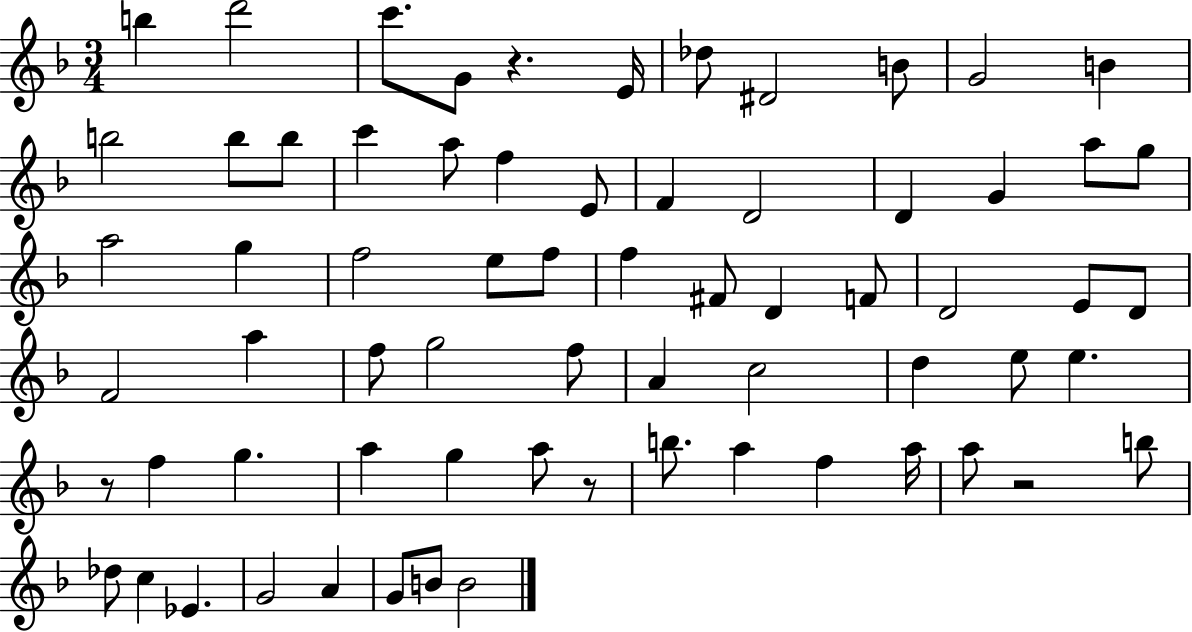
X:1
T:
M:3/4
L:1/8
K:F
=b2 d'4 | c'3/2 G z3 E/2 | _d ^D4 =B | G4 =B2 |
=b4 =b =b | c'2 a f2 E | F2 D4 | D2 G2 a g |
a4 g2 | f4 e f | f2 ^F D2 =F | D4 E D |
F4 a2 | f g4 f | A2 c4 | d2 e e3 |
z f2 g3 | a2 g2 a z | =b3/2 a2 f2 a/2 | a z4 =b |
_d c2 _E3 | G4 A2 | G =B =B4 |]